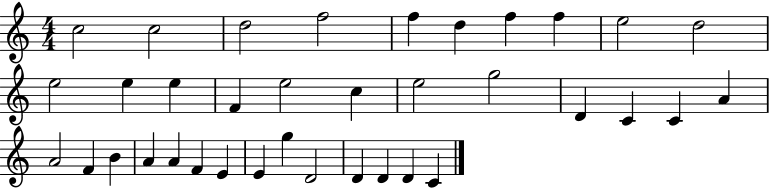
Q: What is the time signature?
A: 4/4